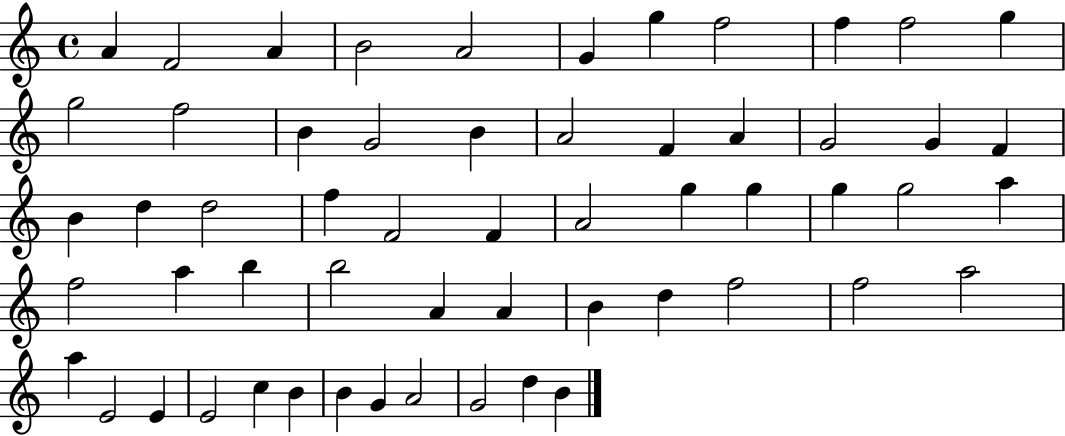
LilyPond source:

{
  \clef treble
  \time 4/4
  \defaultTimeSignature
  \key c \major
  a'4 f'2 a'4 | b'2 a'2 | g'4 g''4 f''2 | f''4 f''2 g''4 | \break g''2 f''2 | b'4 g'2 b'4 | a'2 f'4 a'4 | g'2 g'4 f'4 | \break b'4 d''4 d''2 | f''4 f'2 f'4 | a'2 g''4 g''4 | g''4 g''2 a''4 | \break f''2 a''4 b''4 | b''2 a'4 a'4 | b'4 d''4 f''2 | f''2 a''2 | \break a''4 e'2 e'4 | e'2 c''4 b'4 | b'4 g'4 a'2 | g'2 d''4 b'4 | \break \bar "|."
}